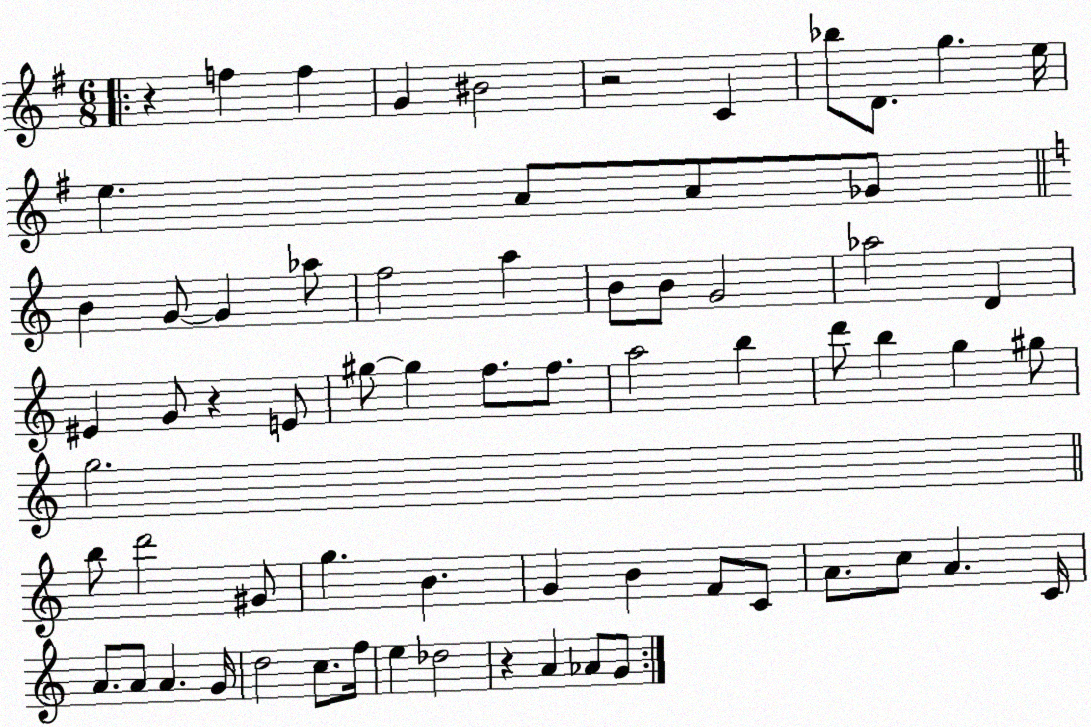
X:1
T:
M:6/8
L:1/8
K:G
|: z2 =f2 =f2 | G2 ^B4 | z4 C2 | _b D3/2 g3 e/2 |
e3 A A _G ||
K:Am
B2 G- G2 _a | f4 a2 | B B G4 | _a4 D2 |
^E2 G z2 =E | ^g- ^g2 f3/2 f3/2 | a4 b2 | d' b2 g2 ^g |
g6 ||
K:C
b d'4 ^G | g3 B3 | G2 B2 F C | A3/2 c A3 C/2 |
A3/2 A A3 G/2 | d4 c3/2 f/2 | e2 _d4 | z2 A2 _A G :|